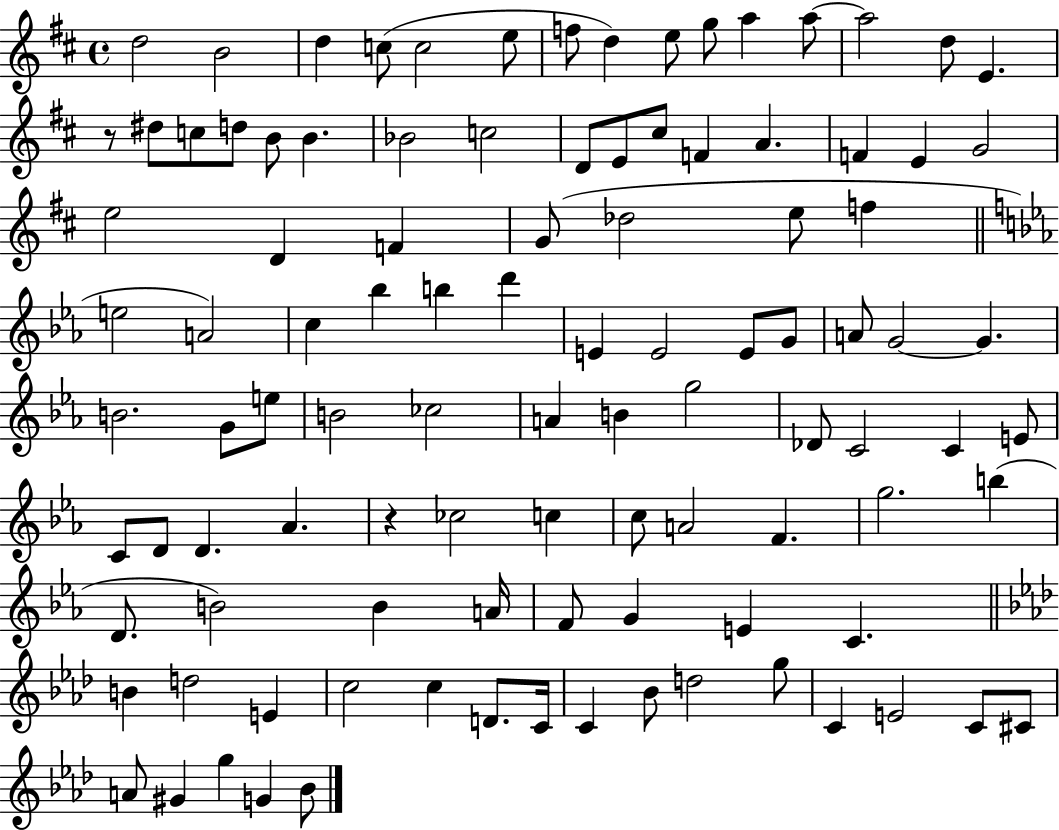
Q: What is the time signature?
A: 4/4